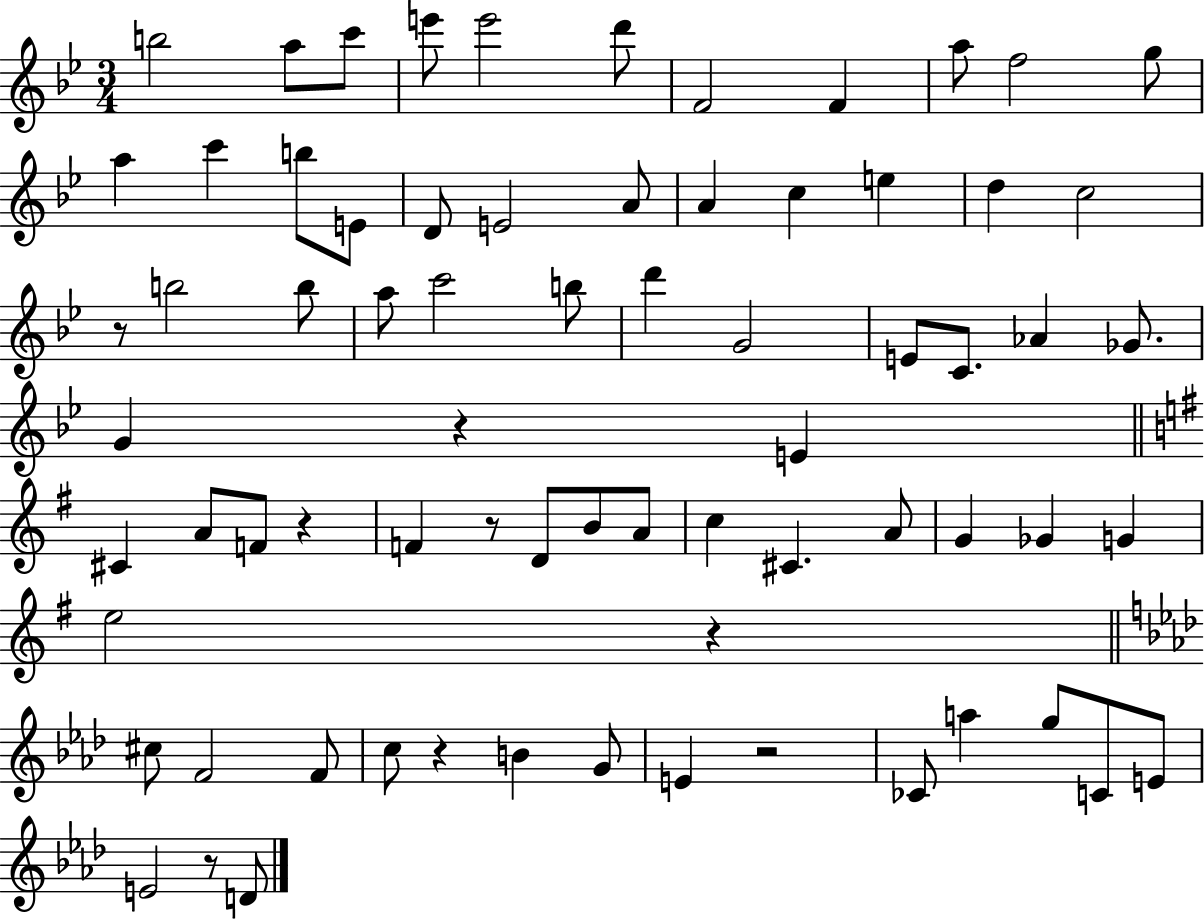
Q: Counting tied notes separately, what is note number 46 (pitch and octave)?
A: A4